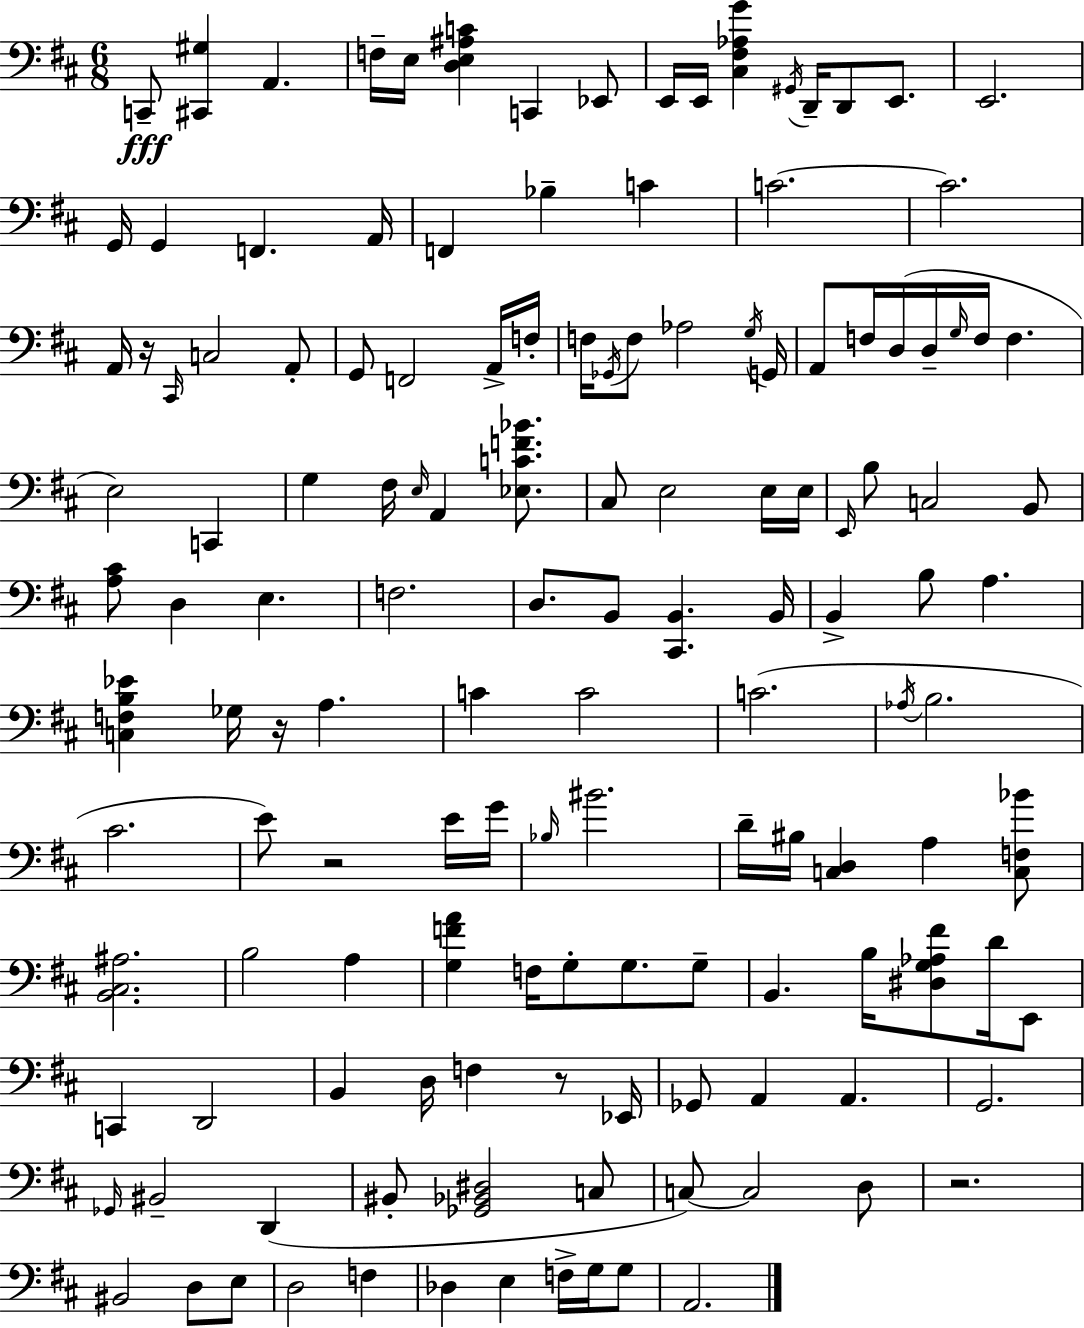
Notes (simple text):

C2/e [C#2,G#3]/q A2/q. F3/s E3/s [D3,E3,A#3,C4]/q C2/q Eb2/e E2/s E2/s [C#3,F#3,Ab3,G4]/q {G#2/s} D2/s D2/e E2/e. E2/h. G2/s G2/q F2/q. A2/s F2/q Bb3/q C4/q C4/h. C4/h. A2/s R/s {C#2/s} C3/h A2/e G2/e F2/h A2/s F3/s F3/s {Gb2/s} F3/e Ab3/h {G3/s} G2/s A2/e F3/s D3/s D3/s {G3/s} F3/s F3/q. E3/h C2/q G3/q F#3/s {E3/s} A2/q [Eb3,C4,F4,Bb4]/e. C#3/e E3/h E3/s E3/s {E2/s} B3/e C3/h B2/e [A3,C#4]/e D3/q E3/q. F3/h. D3/e. B2/e [C#2,B2]/q. B2/s B2/q B3/e A3/q. [C3,F3,B3,Eb4]/q Gb3/s R/s A3/q. C4/q C4/h C4/h. {Ab3/s} B3/h. C#4/h. E4/e R/h E4/s G4/s {Bb3/s} B#4/h. D4/s B#3/s [C3,D3]/q A3/q [C3,F3,Bb4]/e [B2,C#3,A#3]/h. B3/h A3/q [G3,F4,A4]/q F3/s G3/e G3/e. G3/e B2/q. B3/s [D#3,G3,Ab3,F#4]/e D4/s E2/e C2/q D2/h B2/q D3/s F3/q R/e Eb2/s Gb2/e A2/q A2/q. G2/h. {Gb2/s} B#2/h D2/q B#2/e [Gb2,Bb2,D#3]/h C3/e C3/e C3/h D3/e R/h. B#2/h D3/e E3/e D3/h F3/q Db3/q E3/q F3/s G3/s G3/e A2/h.